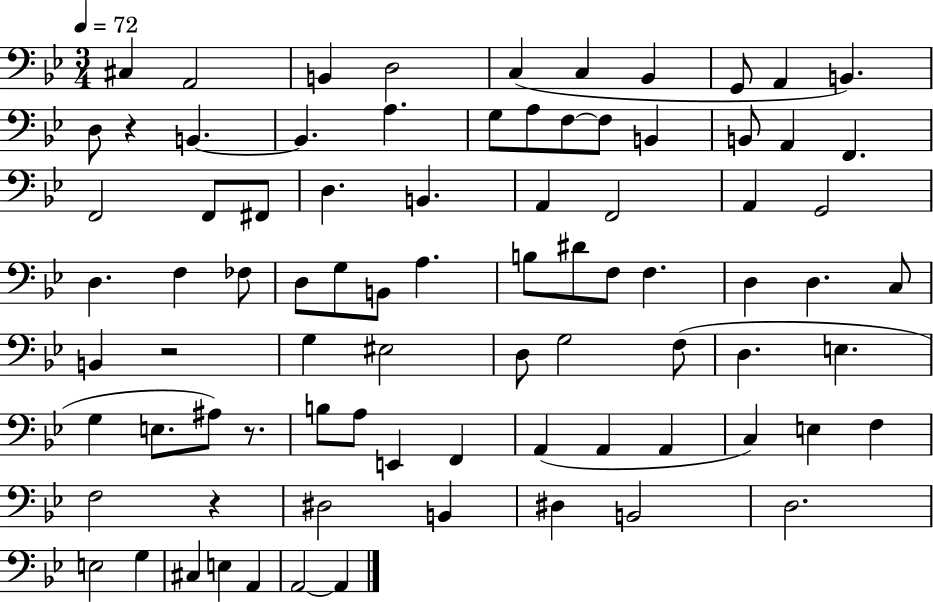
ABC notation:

X:1
T:
M:3/4
L:1/8
Q:1/4=72
K:Bb clef=bass
^C,2 A,,4 | =B,,2 D,4 | (C,2 C,2 B,,2 | G,, A,,2 =B,,3) |
D, z2 =B,,3- | =B,,3 A,3 | G, A, F,- F, =B,,2 | =B,, A,,2 F,,3 |
F,,4 F,, ^F,, | D,3 =B,,3 | A,,2 F,,4 | A,,2 G,,4 |
D,3 F,2 _F, | D, G, =B,, A,3 | =B, ^D F, F,3 | D,2 D,3 C, |
=B,,2 z4 | G,2 ^E,4 | D, G,4 (F, | D,3 =E,3 |
G,2 =E,3/2 ^A,) z3/2 | =B, A, =E,,2 F,,2 | (A,,2 A,,2 A,,2 | C,2) =E,2 F,2 |
F,4 z2 | ^D,4 =B,,2 | ^D,2 =B,,4 | D,6 |
=E,4 G,2 | ^C,2 =E,2 A,,2 | A,,4- A,,2 |]